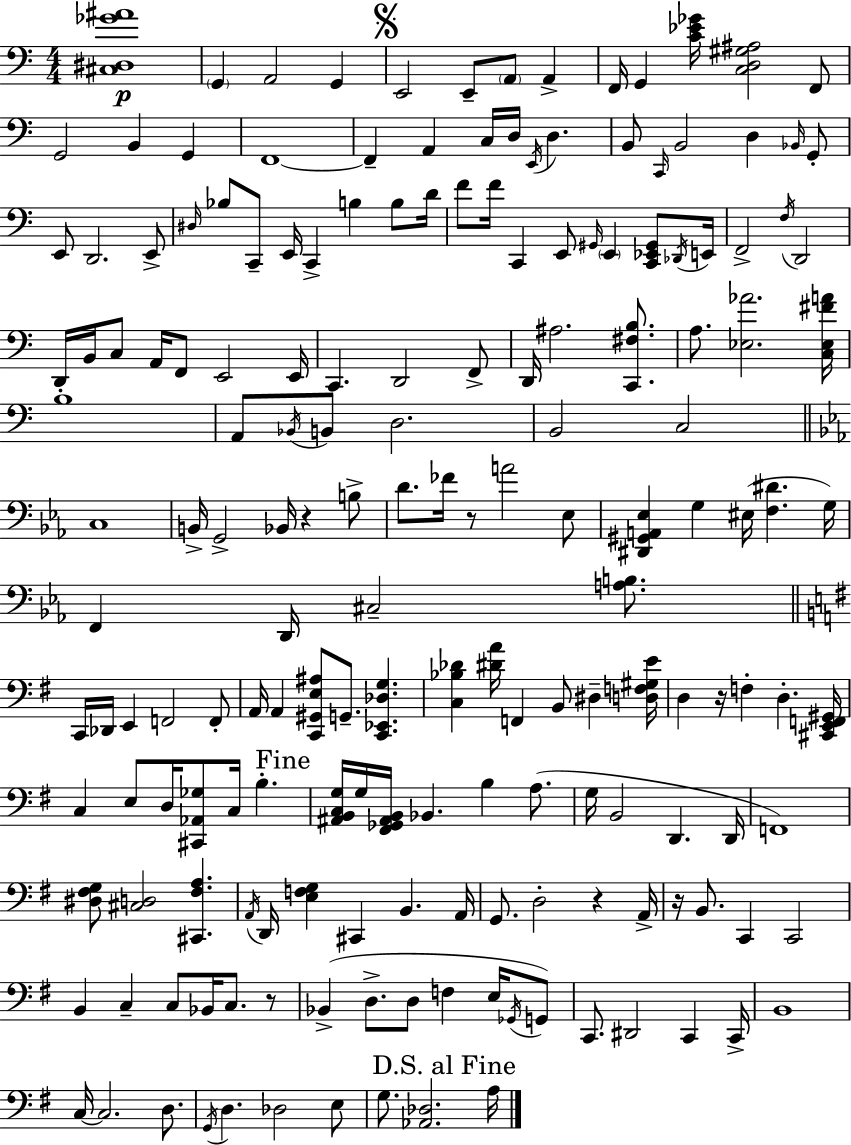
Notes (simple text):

[C#3,D#3,Gb4,A#4]/w G2/q A2/h G2/q E2/h E2/e A2/e A2/q F2/s G2/q [C4,Eb4,Gb4]/s [C3,D3,G#3,A#3]/h F2/e G2/h B2/q G2/q F2/w F2/q A2/q C3/s D3/s {E2/s} D3/q. B2/e {C2/s} B2/h D3/q {Bb2/s} G2/e E2/e D2/h. E2/e {D#3/s} Bb3/e C2/e E2/s C2/q B3/q B3/e D4/s F4/e F4/s C2/q E2/e {G#2/s} E2/q [C2,Eb2,G#2]/e {Db2/s} E2/s F2/h {F3/s} D2/h D2/s B2/s C3/e A2/s F2/e E2/h E2/s C2/q. D2/h F2/e D2/s A#3/h. [C2,F#3,B3]/e. A3/e. [Eb3,Ab4]/h. [C3,Eb3,F#4,A4]/s B3/w A2/e {Bb2/s} B2/e D3/h. B2/h C3/h C3/w B2/s G2/h Bb2/s R/q B3/e D4/e. Fb4/s R/e A4/h Eb3/e [D#2,G#2,A2,Eb3]/q G3/q E#3/s [F3,D#4]/q. G3/s F2/q D2/s C#3/h [A3,B3]/e. C2/s Db2/s E2/q F2/h F2/e A2/s A2/q [C2,G#2,E3,A#3]/e G2/e. [C2,Eb2,Db3,G3]/q. [C3,Bb3,Db4]/q [D#4,A4]/s F2/q B2/e D#3/q [D3,F3,G#3,E4]/s D3/q R/s F3/q D3/q. [C#2,E2,F2,G#2]/s C3/q E3/e D3/s [C#2,Ab2,Gb3]/e C3/s B3/q. [A#2,B2,C3,G3]/s G3/s [F#2,Gb2,A#2,B2]/s Bb2/q. B3/q A3/e. G3/s B2/h D2/q. D2/s F2/w [D#3,F#3,G3]/e [C#3,D3]/h [C#2,F#3,A3]/q. {A2/s} D2/s [E3,F3,G3]/q C#2/q B2/q. A2/s G2/e. D3/h R/q A2/s R/s B2/e. C2/q C2/h B2/q C3/q C3/e Bb2/s C3/e. R/e Bb2/q D3/e. D3/e F3/q E3/s {Gb2/s} G2/e C2/e. D#2/h C2/q C2/s B2/w C3/s C3/h. D3/e. {G2/s} D3/q. Db3/h E3/e G3/e. [Ab2,Db3]/h. A3/s